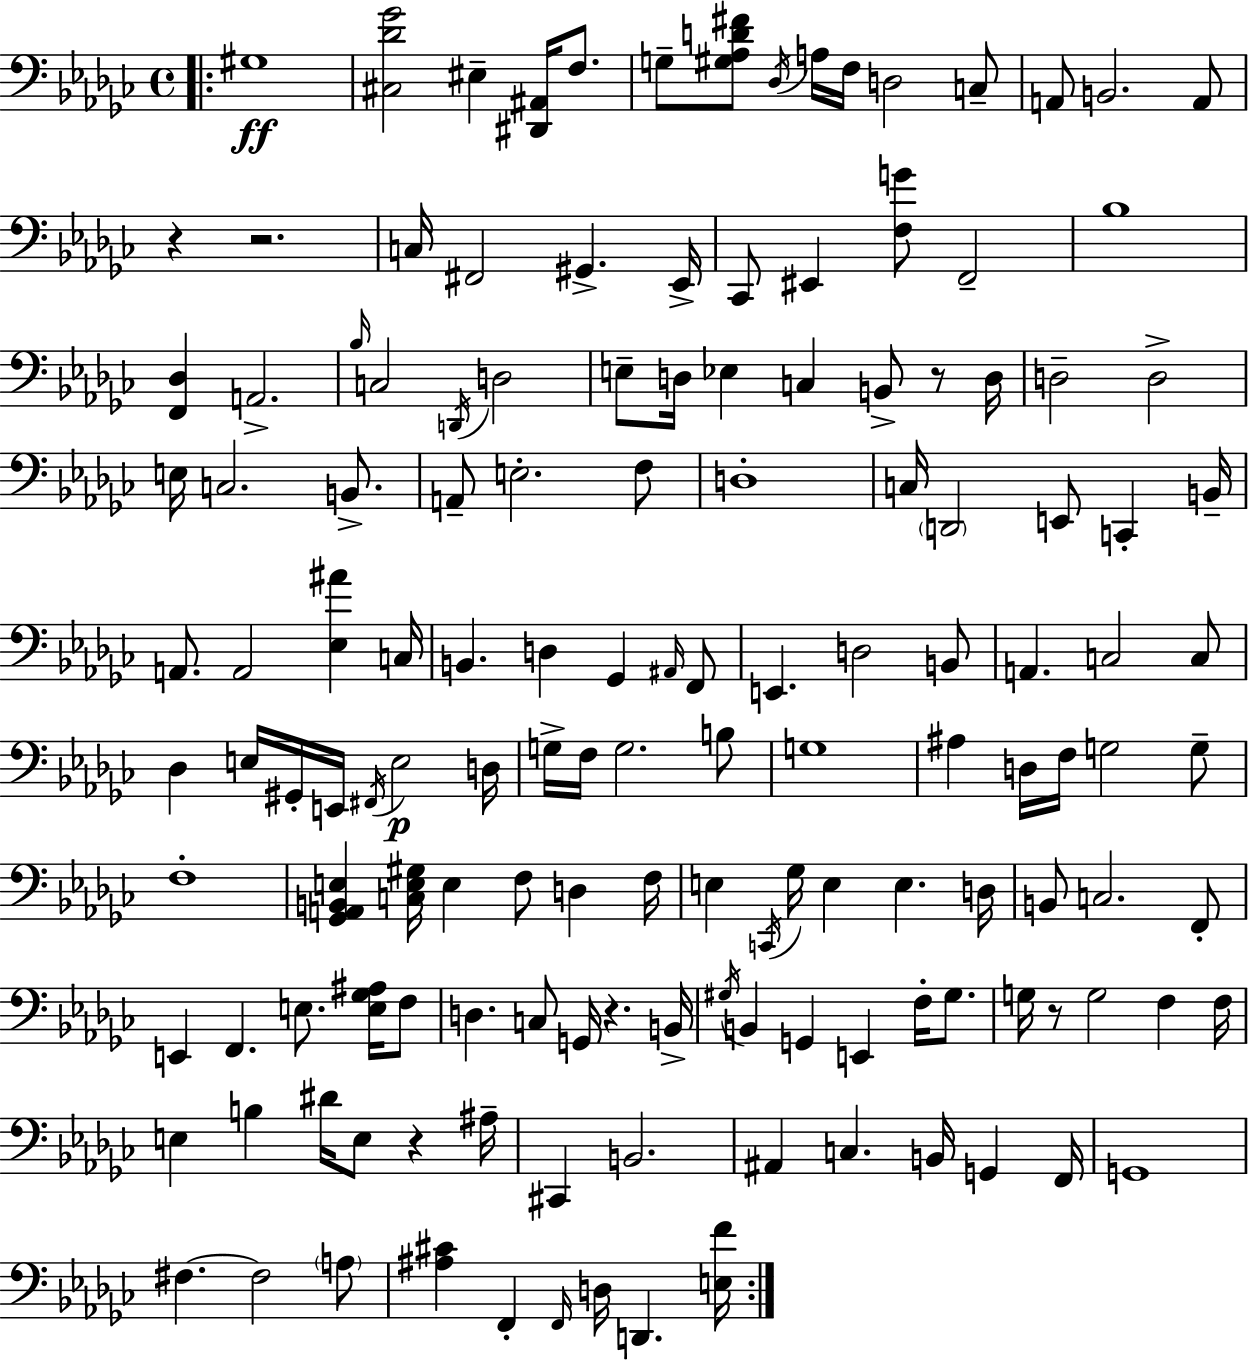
{
  \clef bass
  \time 4/4
  \defaultTimeSignature
  \key ees \minor
  \repeat volta 2 { \bar ".|:" gis1\ff | <cis des' ges'>2 eis4-- <dis, ais,>16 f8. | g8-- <gis aes d' fis'>8 \acciaccatura { des16 } a16 f16 d2 c8-- | a,8 b,2. a,8 | \break r4 r2. | c16 fis,2 gis,4.-> ees,16-> | ces,8 eis,4 <f g'>8 f,2-- | bes1 | \break <f, des>4 a,2.-> | \grace { bes16 } c2 \acciaccatura { d,16 } d2 | e8-- d16 ees4 c4 b,8-> r8 d16 | d2-- d2-> | \break e16 c2. b,8.-> | a,8-- e2.-. f8 | d1-. | c16 \parenthesize d,2 e,8 c,4-. b,16-- | \break a,8. a,2 <ees ais'>4 c16 | b,4. d4 ges,4 \grace { ais,16 } f,8 | e,4. d2 b,8 | a,4. c2 c8 | \break des4 e16 gis,16-. e,16 \acciaccatura { fis,16 }\p e2 d16 | g16-> f16 g2. b8 | g1 | ais4 d16 f16 g2 g8-- | \break f1-. | <ges, a, b, e>4 <c e gis>16 e4 f8 d4 f16 | e4 \acciaccatura { c,16 } ges16 e4 e4. d16 | b,8 c2. f,8-. | \break e,4 f,4. e8. <e ges ais>16 f8 | d4. c8 g,16 r4. b,16-> | \acciaccatura { gis16 } b,4 g,4 e,4 f16-. gis8. | g16 r8 g2 f4 f16 | \break e4 b4 dis'16 e8 r4 ais16-- | cis,4 b,2. | ais,4 c4. b,16 g,4 f,16 | g,1 | \break fis4.~ fis2 \parenthesize a8 | <ais cis'>4 f,4-. \grace { f,16 } d16 d,4. <e f'>16 | }
}